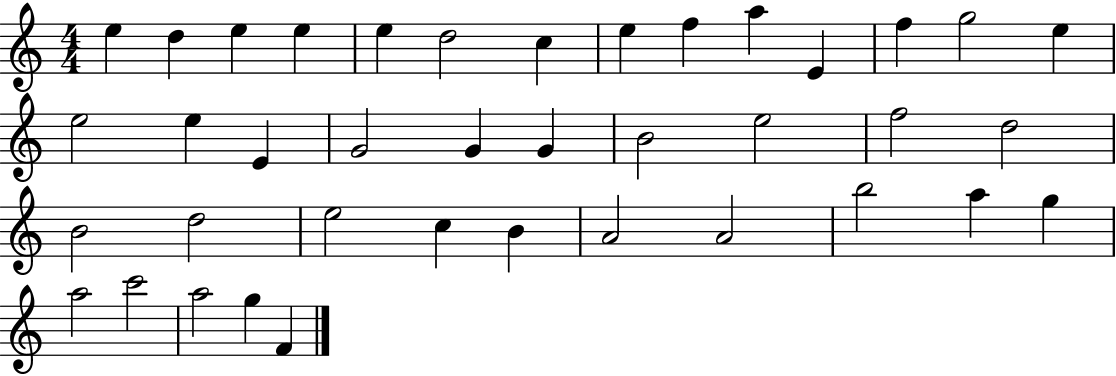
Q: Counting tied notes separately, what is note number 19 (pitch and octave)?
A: G4